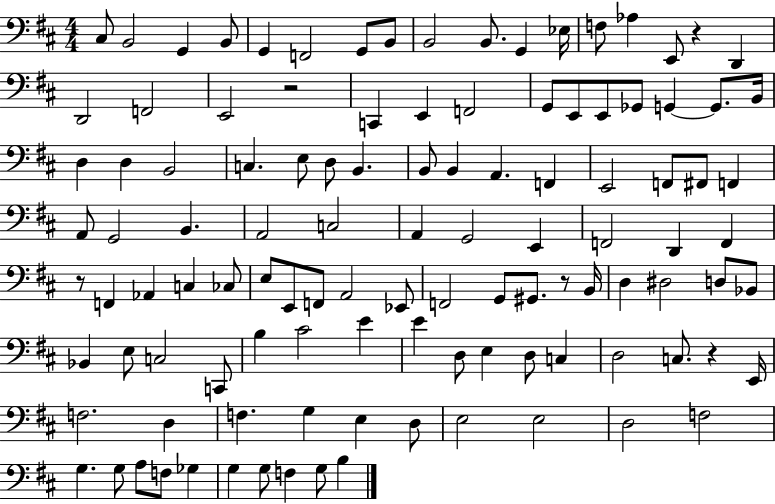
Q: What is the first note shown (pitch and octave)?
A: C#3